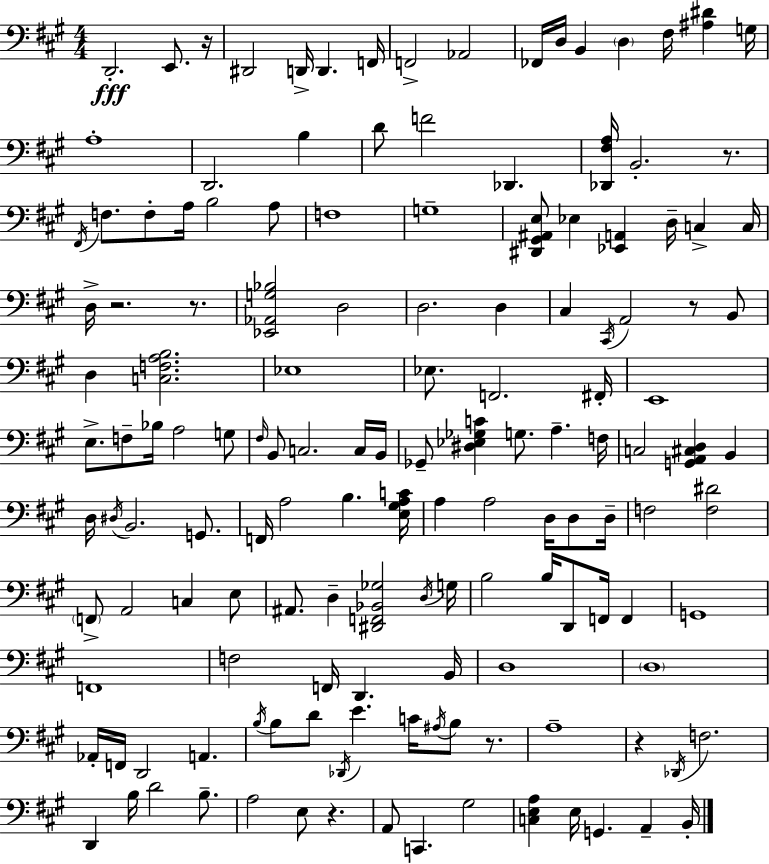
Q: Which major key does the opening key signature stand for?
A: A major